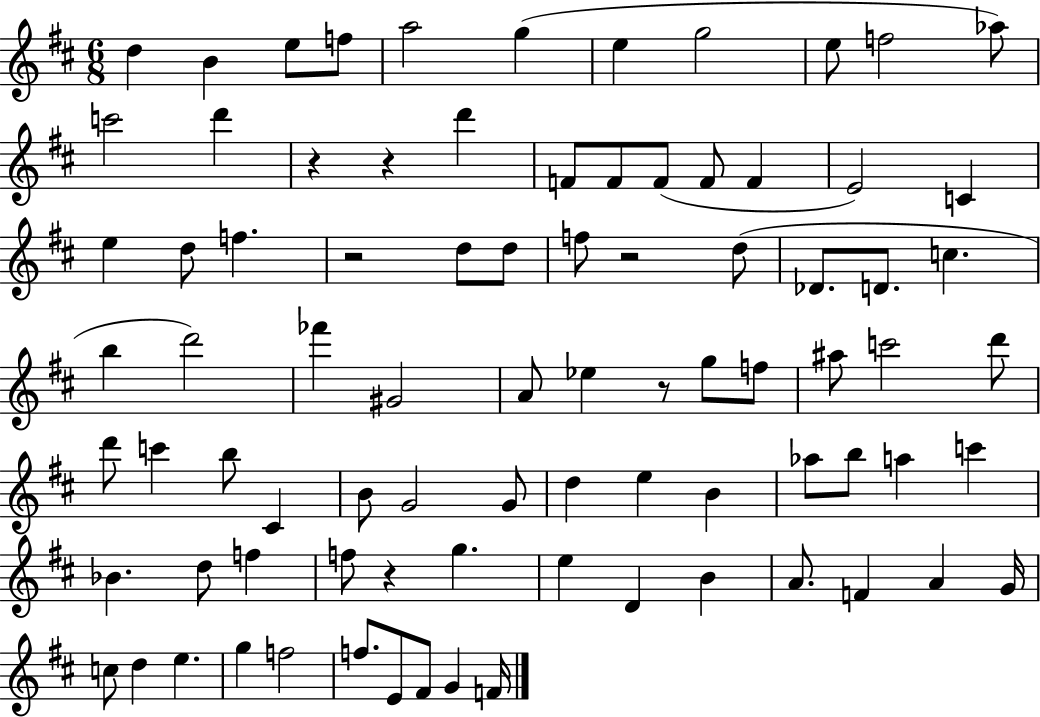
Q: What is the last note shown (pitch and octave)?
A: F4